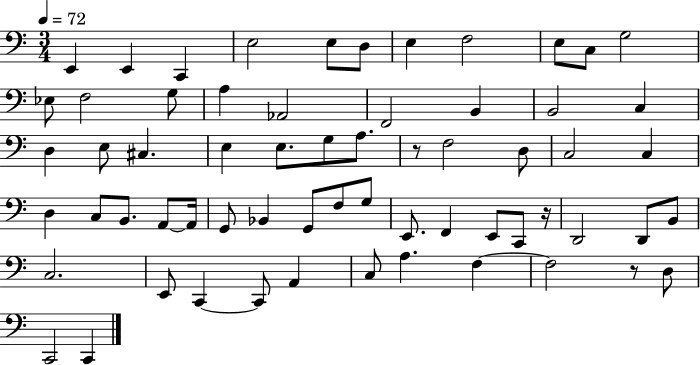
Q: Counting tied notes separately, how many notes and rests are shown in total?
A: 63